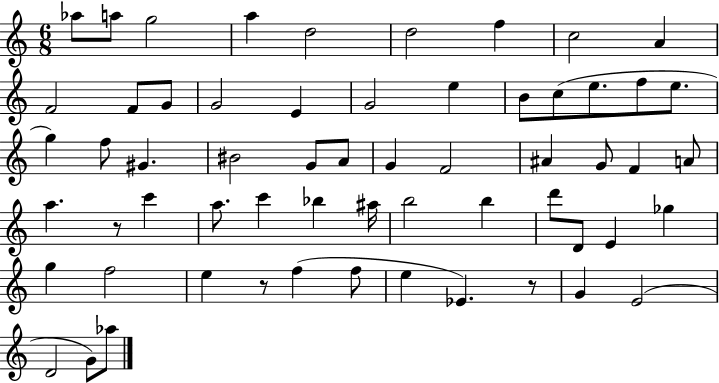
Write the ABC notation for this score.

X:1
T:
M:6/8
L:1/8
K:C
_a =a g4 | a2 d4 | d4 f2 | c4 A2 |
F4 F G | G4 E2 | G4 e2 | B (c e3/2 f e3/2 |
g2) f ^G3 | ^B4 G A | G2 F4 | ^A2 G F2 =A |
a3 z c'2 | a3/2 c'2 _b2 ^a/2 | b4 b2 | d' D E2 _g2 |
g2 f4 | e2 z (f2 f | e2 _E3) z | G2 (E4 |
D4 G) _a |]